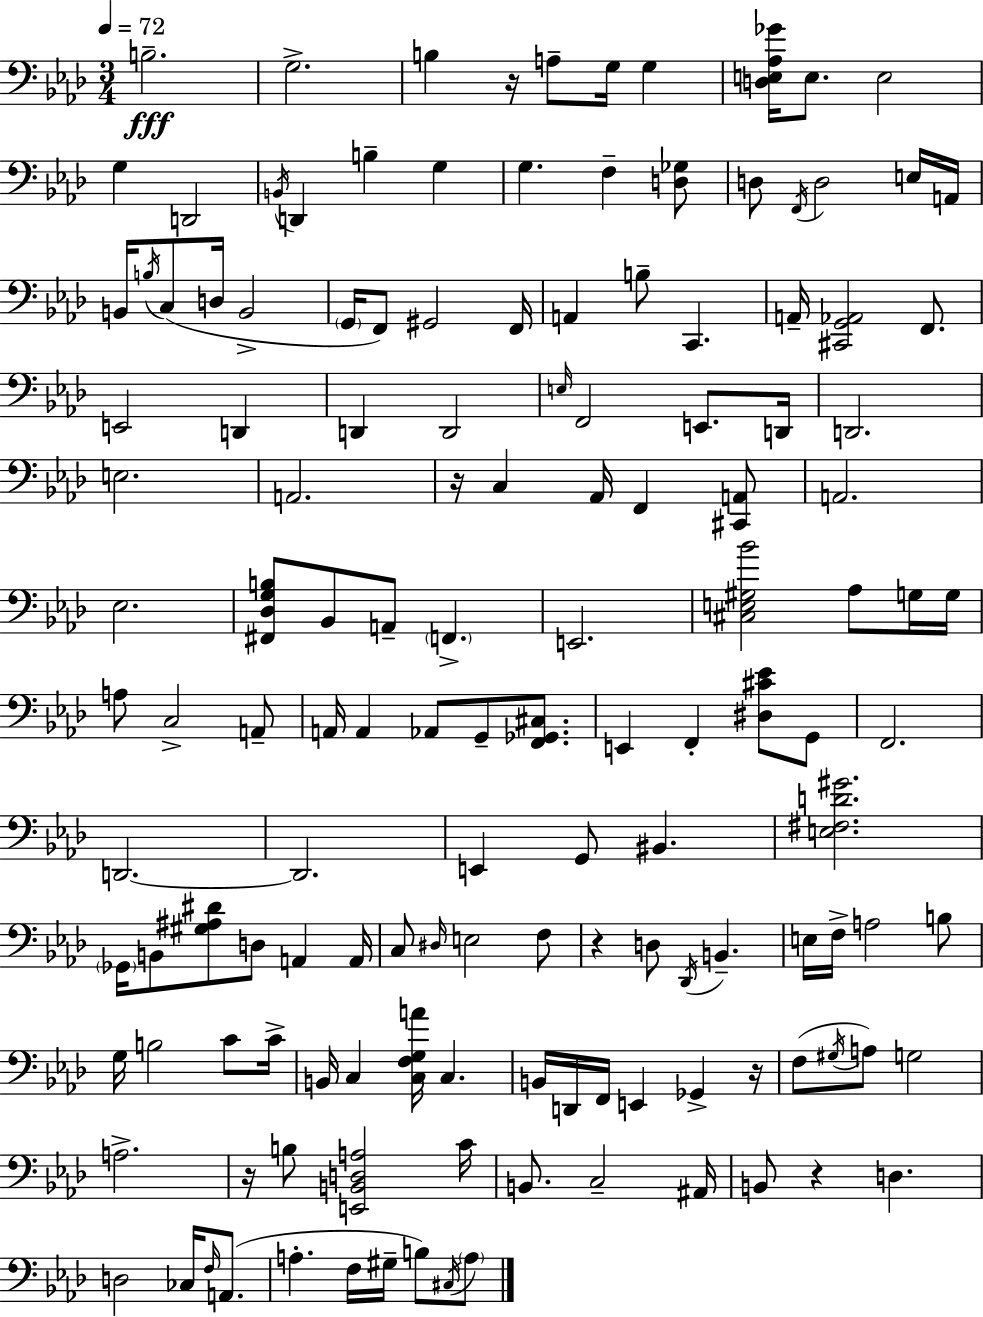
X:1
T:
M:3/4
L:1/8
Q:1/4=72
K:Fm clef=bass
!fff!!tenuto!=B,6 | !accent!G,6 | =B,2 z/2 !tenuto!=A, G,/2 G,2 | [=D,=E,A,_G]/2 =E,3/2 =E,4 |
G,2 =D,,4 | {/=B,,/2} =D,,2 !tenuto!=B,2 G,2 | G,3 !tenuto!F,2 [=D,_G,] | =D, {/F,,/2} =D,4 =E,/2 =A,,/2 |
=B,,/2 {/=B,/2} (C, =D,/2 !accent!=B,,4 | G,,/2 F,,) ^G,,4 F,,/2 | =A,,2 !tenuto!=B, C,,3 | !tenuto!=A,,/2 [^C,,G,,_A,,]4 F,,3/2 |
=E,,4 =D,,2 | =D,,2 =D,,4 | {=E,/2} F,,4 =E,,3/2 =D,,/2 | =D,,6 |
=E,6 | =A,,6 | z/2 C,2 A,,/2 F,,2 [^C,,=A,,] | =A,,6 |
E,6 | [^F,,D,G,=B,] _B,, !tenuto!=A,, !accent!=F,,3 | =E,,6 | [^C,=E,^G,B]4 A, =G,/2 =G,/2 |
=A, !accent!C,4 !tenuto!=A,, | =A,,/2 =A,,2 _A,, !tenuto!G,, [F,,_G,,^C,]3/2 | =E,,2 .F,,2 [^D,^C_E] G,, | F,,6 |
=D,,6- | =D,,6 | =E,,2 G,, ^B,,3 | [=E,^F,=D^G]6 |
_G,,/2 =B,, [^G,^A,^D] =D, =A,,2 =A,,/2 | C, {^D,/2} =E,4 F, | z2 =D, {/_D,,/2} !tenuto!=B,,3 | =E,/2 !accent!F,/2 =A,4 =B, |
G,/2 =B,4 C !accent!C/2 | =B,,/2 C,2 [C,F,G,=A]/2 C,3 | =B,,/2 =D,,/2 F,,/2 =E,,2 !accent!_G,,2 z/2 | (F, {/^G,/2} =A,) =G,4 |
!accent!=A,6 | z/2 =B, [=E,,=B,,=D,=A,]4 C/2 | =B,,3/2 !tenuto!C,4 ^A,,/2 | =B,, z2 =D,3 |
=D,4 _C,/2 {F,/2} (=A,,3/2 | .=A,3 F,/2 !tenuto!^G,/2 =B,) {/^C,/2} =A, |]